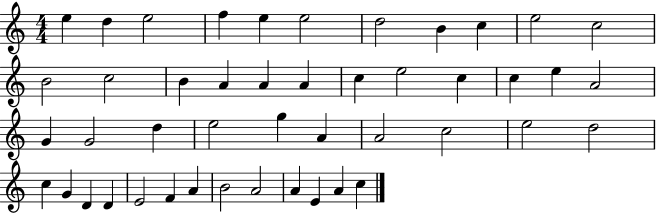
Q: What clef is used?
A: treble